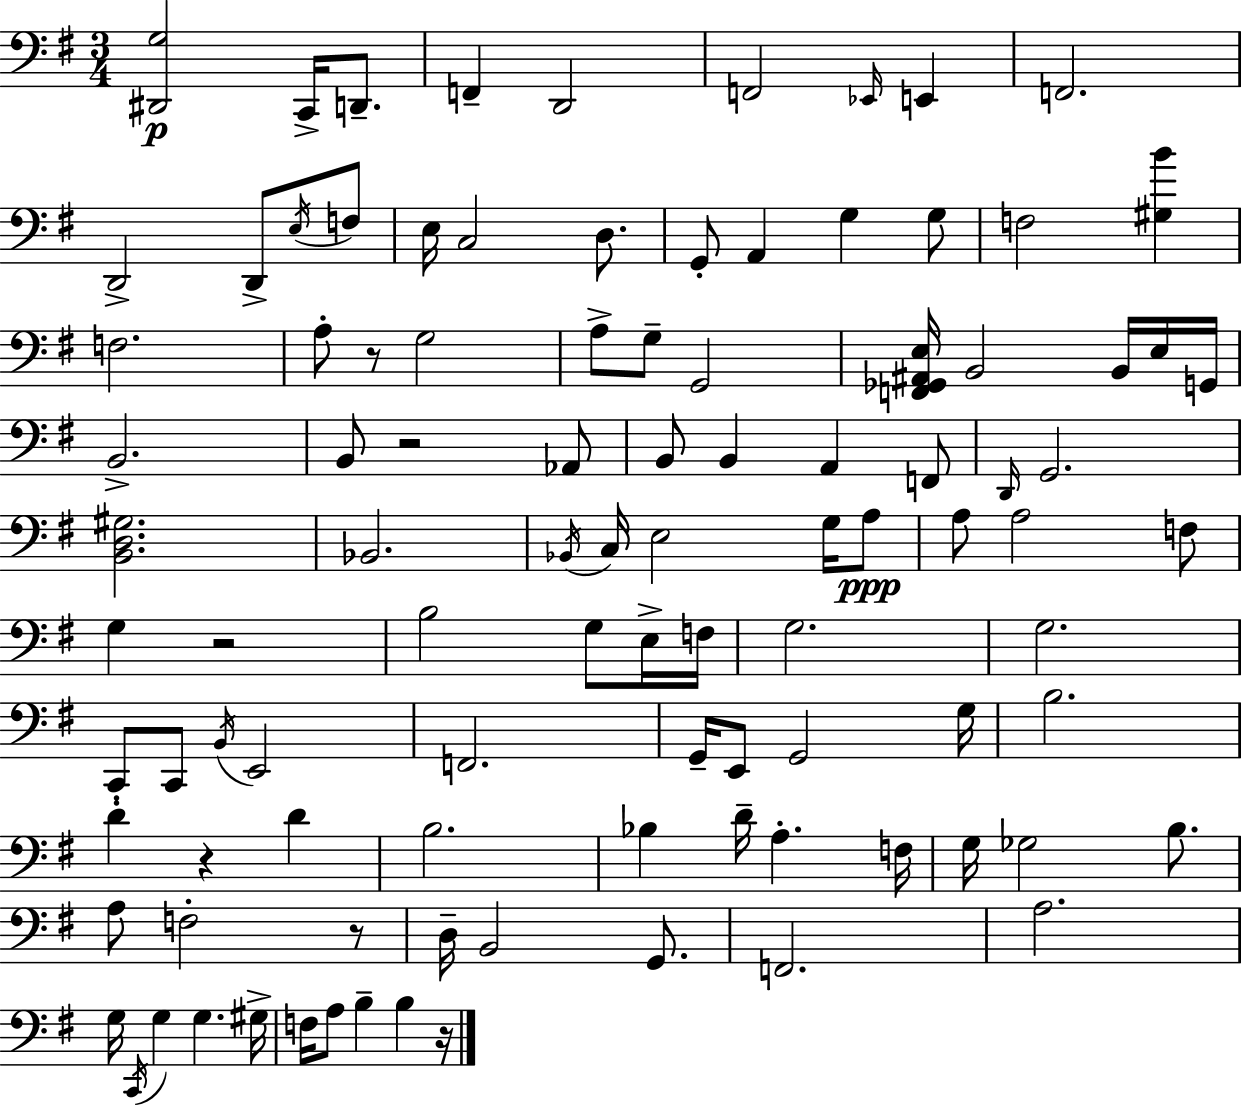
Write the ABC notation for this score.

X:1
T:
M:3/4
L:1/8
K:G clef=bass
!p![^D,,G,]4 !accent!C,,/2 !tenuto!=D,,3/2 | !tenuto!=F,,2 D,,4 | =F,,4 {_E,,/2} =E,,2 | =F,,6 |
!accent!D,,4 !accent!D,, {/E,/2} =F, | E,/2 C,4 D,3/2 | .G,, A,,2 G,2 G, | =F,4 [^G,B]2 |
=F,6 | .A, z G,4 | !accent!A, !tenuto!G, G,,4 | [=F,,_G,,^A,,E,]/2 B,,4 B,,/2 E,/2 =G,,/2 |
!accent!B,,6 | B,, z4 _A,, | B,, B,,2 A,,2 =F,, | {D,,/2} G,,6 |
[B,,D,^G,]6 | _B,,6 | {/_B,,/2} C,/2 E,4 G,/2 !ppp!A, | A, A,4 =F, |
G,2 z4 | B,4 G, !accent!E,/2 =F,/2 | G,6 | G,6 |
.C,, C,, {/B,,/2} E,,4 | =F,,6 | !tenuto!G,,/2 E,, G,,4 G,/2 | B,6 |
.D2 z2 D2 | B,6 | _B,2 !tenuto!D/2 .A,3 =F,/2 | G,/2 _G,4 B,3/2 |
A, .=F,4 z | !tenuto!D,/2 B,,4 G,,3/2 | =F,,6 | A,6 |
G,/2 {/C,,/2} G,2 G,3 !accent!^G,/2 | =F,/2 A, !tenuto!B,2 B,2 z/2 |]